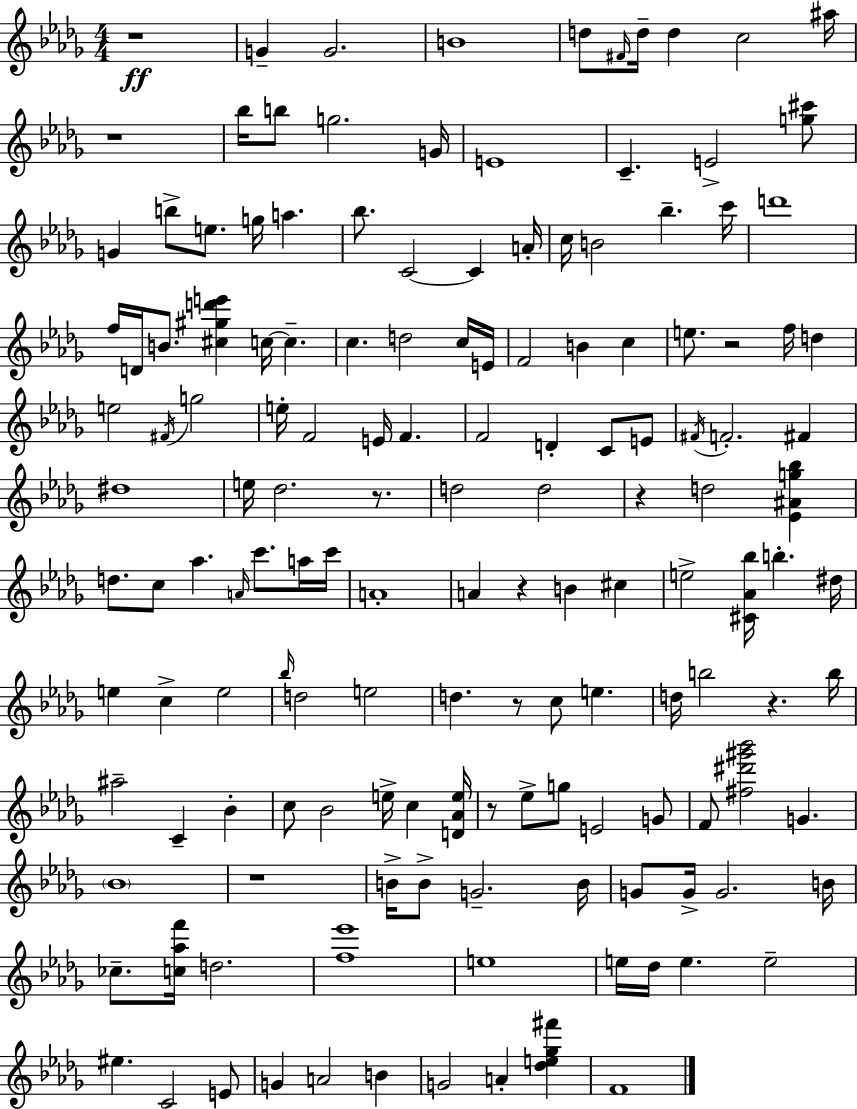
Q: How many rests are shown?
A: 10